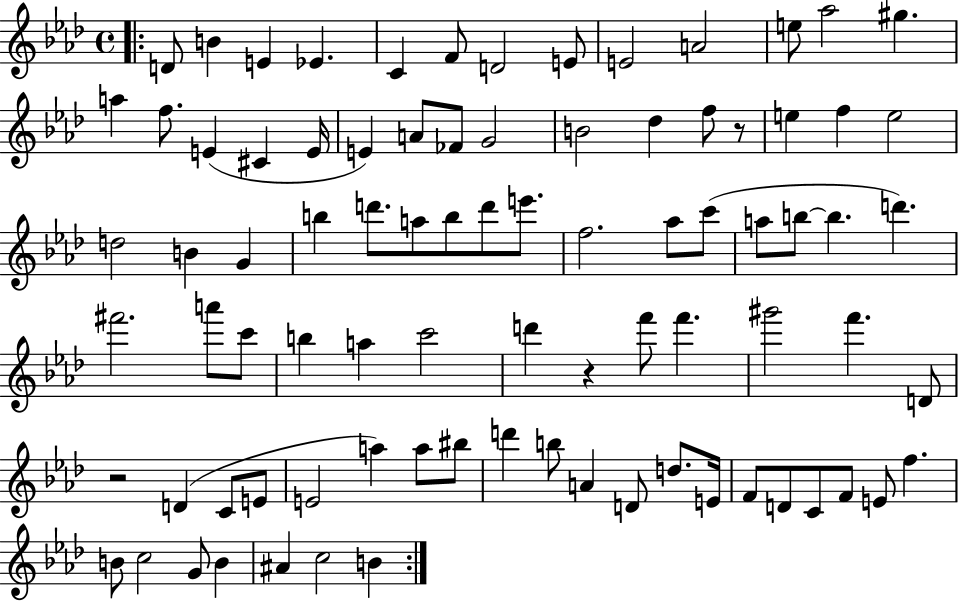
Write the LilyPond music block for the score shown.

{
  \clef treble
  \time 4/4
  \defaultTimeSignature
  \key aes \major
  \repeat volta 2 { \bar ".|:" d'8 b'4 e'4 ees'4. | c'4 f'8 d'2 e'8 | e'2 a'2 | e''8 aes''2 gis''4. | \break a''4 f''8. e'4( cis'4 e'16 | e'4) a'8 fes'8 g'2 | b'2 des''4 f''8 r8 | e''4 f''4 e''2 | \break d''2 b'4 g'4 | b''4 d'''8. a''8 b''8 d'''8 e'''8. | f''2. aes''8 c'''8( | a''8 b''8~ b''4. d'''4.) | \break fis'''2. a'''8 c'''8 | b''4 a''4 c'''2 | d'''4 r4 f'''8 f'''4. | gis'''2 f'''4. d'8 | \break r2 d'4( c'8 e'8 | e'2 a''4) a''8 bis''8 | d'''4 b''8 a'4 d'8 d''8. e'16 | f'8 d'8 c'8 f'8 e'8 f''4. | \break b'8 c''2 g'8 b'4 | ais'4 c''2 b'4 | }
}